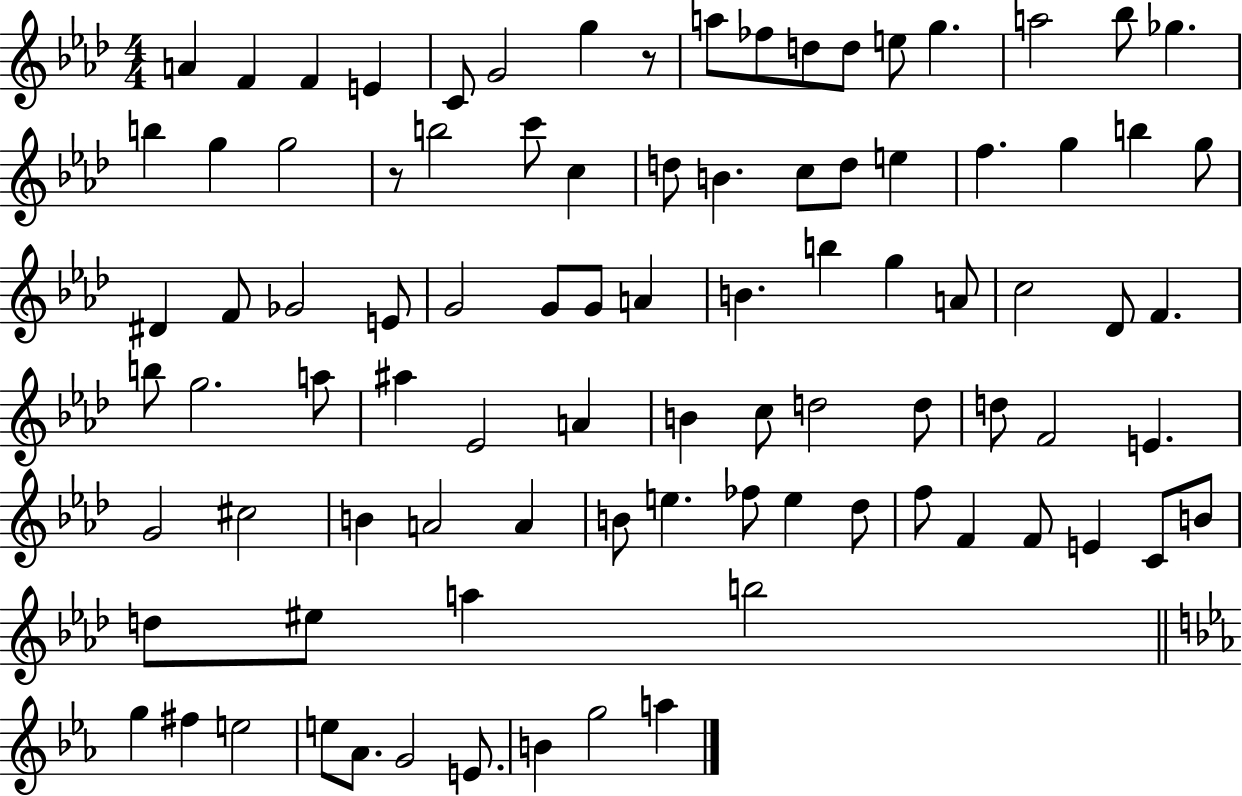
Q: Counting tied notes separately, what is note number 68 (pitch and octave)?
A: E5